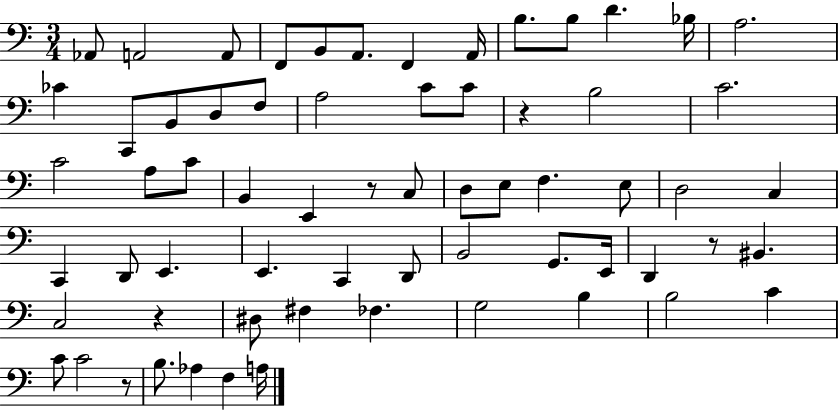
X:1
T:
M:3/4
L:1/8
K:C clef=bass
_A,, =A,,4 =A,, | F,, B,, A,,3/2 F,,2 A,,/2 | B,3/2 B, D3 _B,/2 | A,6 |
_C2 =C,, B,, D, F, | A,4 C C | z2 B,4 | C6 |
C4 A, C | B,,2 E,,2 z C, | D, E, F,3 E, | D,4 C,2 |
C,,2 D,, E,,3 | E,,3 C,,2 D,, | B,,4 G,,3/2 E,,/2 | D,,2 z ^B,,3 |
C,4 z2 | ^D, ^F,2 _F,3 | G,4 B,2 | B,4 C2 |
C C4 z | B,3/2 _A,2 F,2 =A,/2 |]